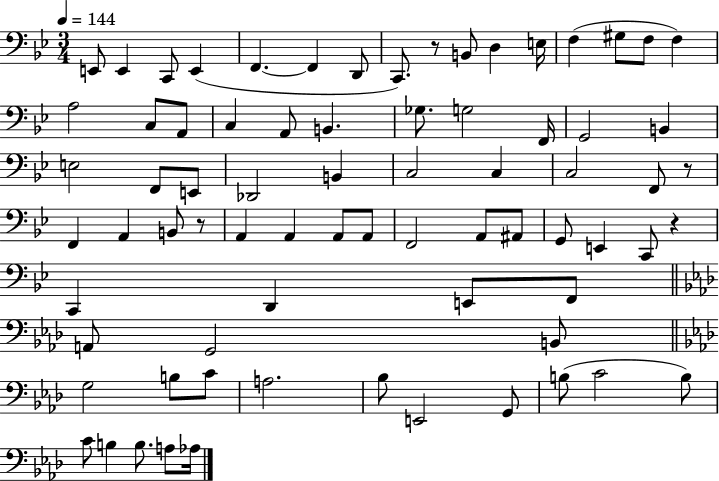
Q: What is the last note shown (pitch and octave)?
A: Ab3